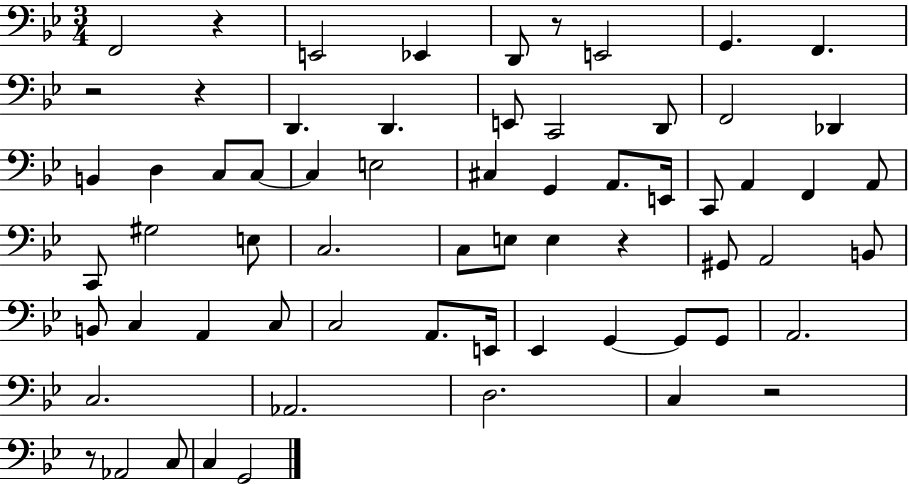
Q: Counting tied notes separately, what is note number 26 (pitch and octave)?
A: A2